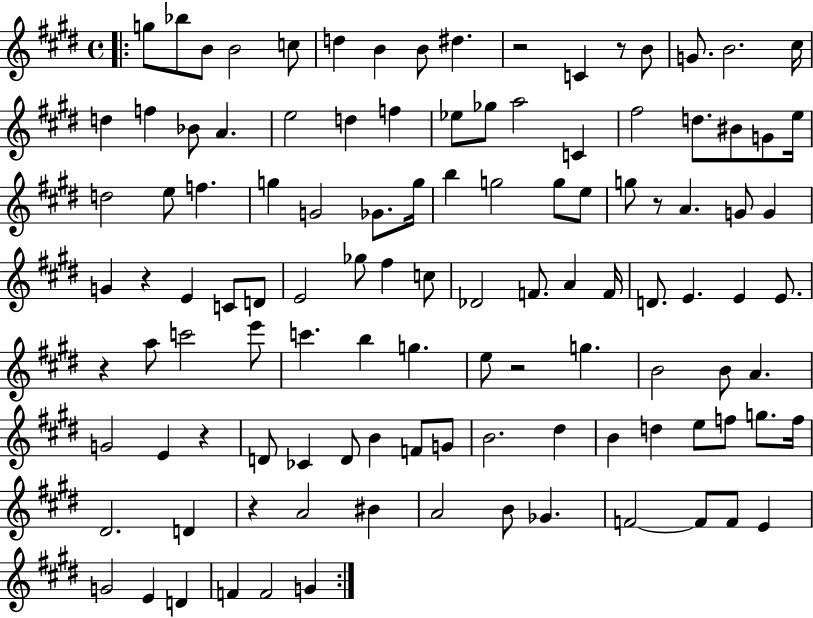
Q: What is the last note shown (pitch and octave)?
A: G4